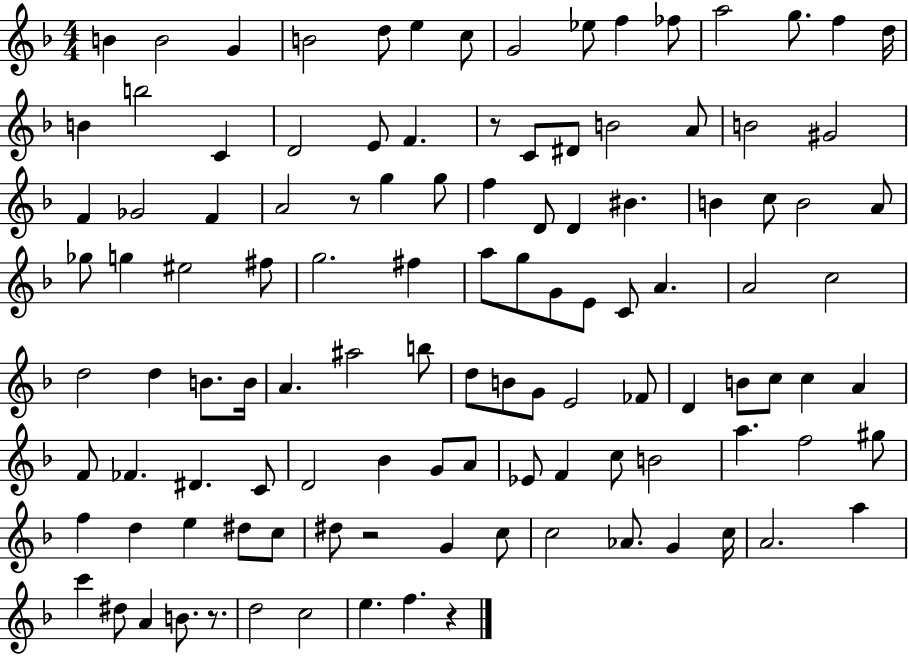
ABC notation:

X:1
T:
M:4/4
L:1/8
K:F
=B2 =B4 G2 | =B4 d e2 c | G4 _e f2 _f | a4 g3/2 f2 d/2 |
=B2 =b4 C2 | D4 E F3 | z C ^D =B4 A | =B4 ^G4 |
F2 _G4 F2 | A4 z g2 g | f2 D D2 ^B3 | =B2 c =B4 A |
_g =g2 ^e4 ^f | g6 ^f2 | a g G E C A3 | A4 c4 |
d4 d2 =B3/2 =B/2 | A3 ^a4 =b | d =B G E4 _F | D2 =B c c2 A2 |
F _F3 ^D3 C | D4 B2 G A | _E F2 c =B4 | a3 f4 ^g |
f2 d2 e2 ^d c | ^d z4 G2 c | c4 _A3/2 G2 c/2 | A6 a2 |
c'2 ^d A2 =B3/2 z3/2 | d4 c4 | e3 f3 z2 |]